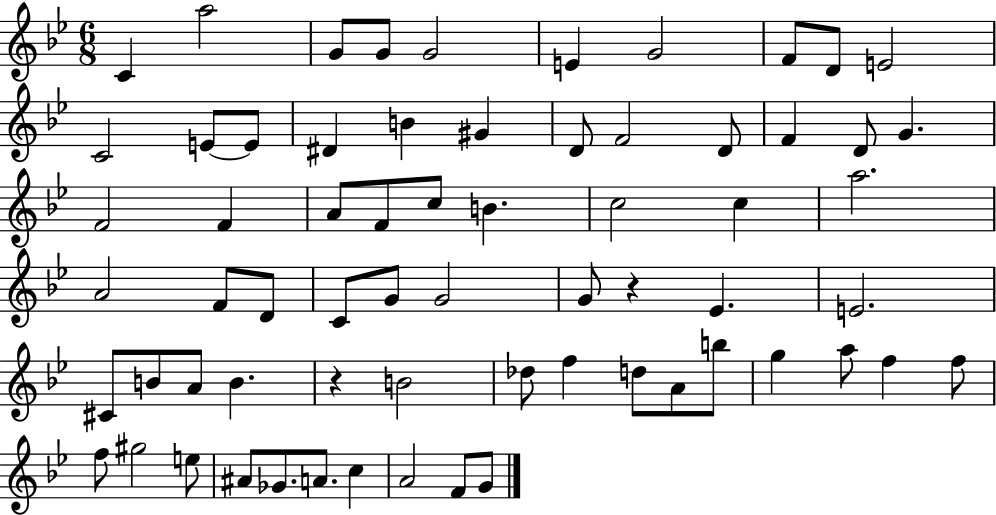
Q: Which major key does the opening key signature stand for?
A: Bb major